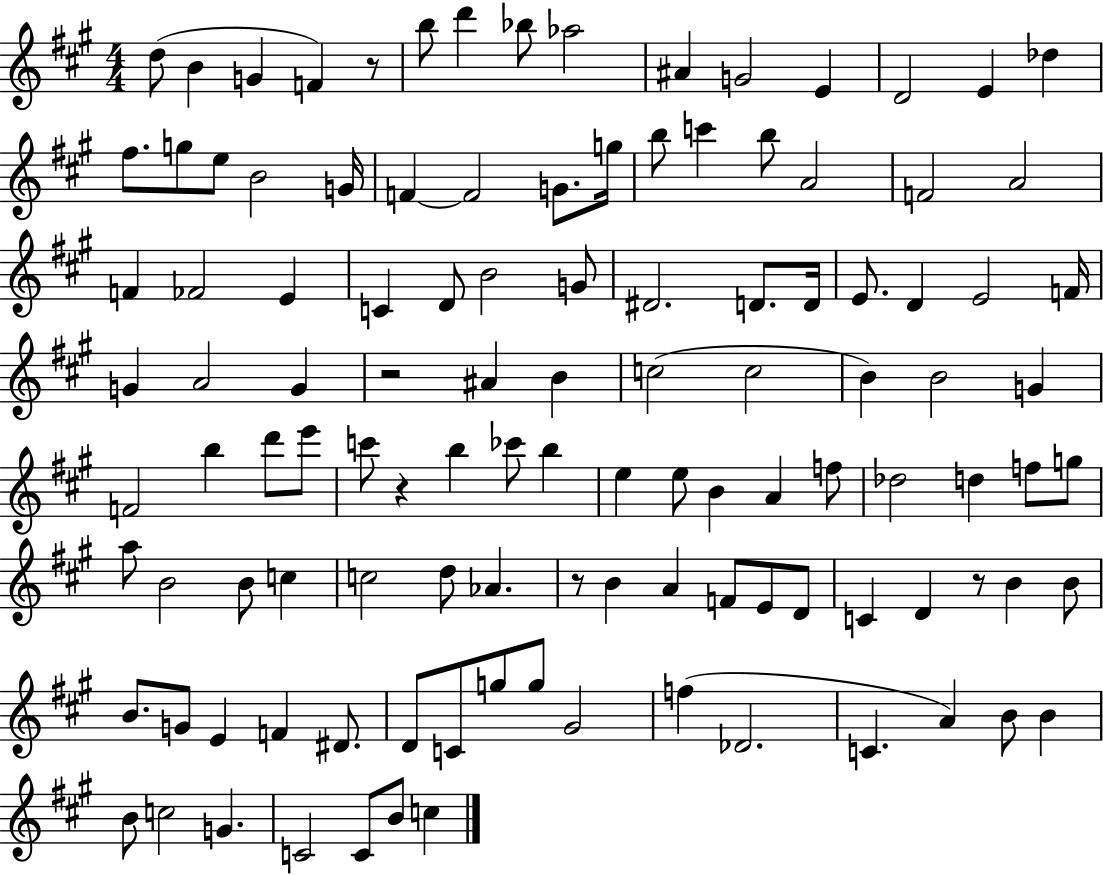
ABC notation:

X:1
T:
M:4/4
L:1/8
K:A
(d B2 =G2 =F2) z | b d'2 _b _a4 | ^A2 =G4 E2 | D4 E2 _d2 |
f3/2 =g e B4 =G/2 | =F2- =F4 =G3/2 =g/2 | b =c'2 b A4 | =F4 A4 |
=F2 _F4 E2 | =C2 D B4 =G | ^D6 =D3/2 =D/2 | E3/2 D2 E4 =F/2 |
=G2 A4 =G2 | z4 ^A2 B2 | (=c4 =c4 | B2) B4 =G2 |
=F4 b2 d' e' | =c' z2 b2 _c' b2 | e2 e B2 A2 =f | _d4 =d2 =f =g |
a B4 B =c2 | =c4 d _A3 | z B2 A2 =F E D | =C2 D2 z B2 B |
B3/2 =G E2 =F2 ^D3/2 | D =C =g =g ^G4 | (=f2 _D6 | =C3 A2) B B2 |
B =c4 =G3 | =C4 =C B =c2 |]